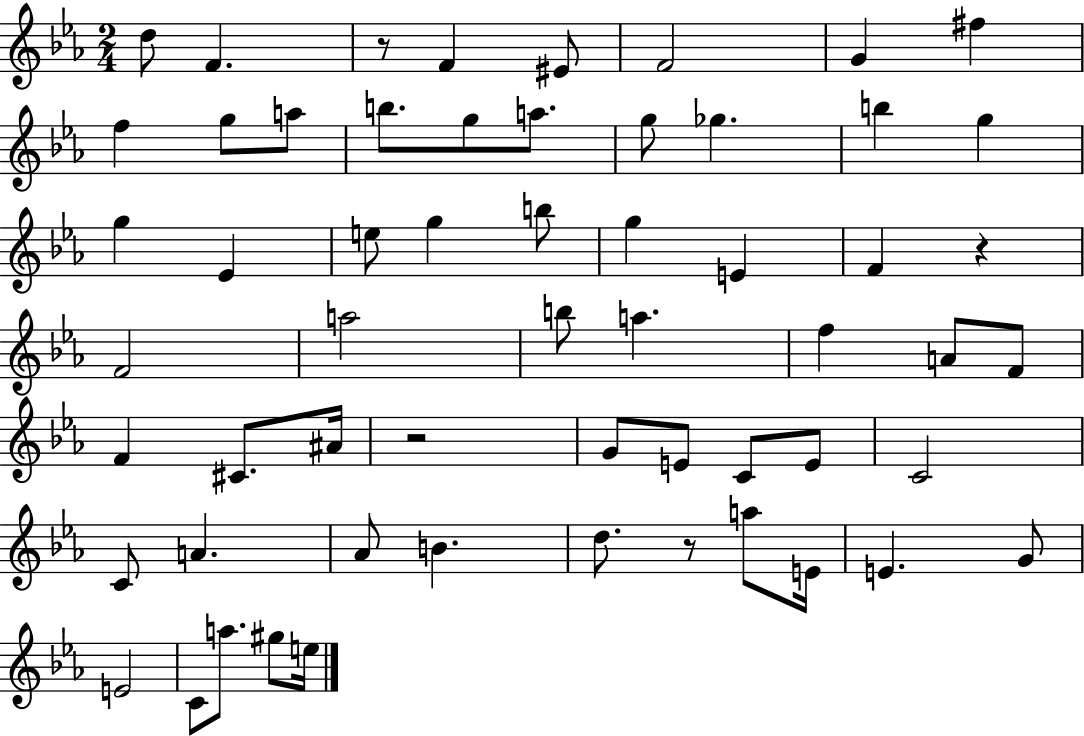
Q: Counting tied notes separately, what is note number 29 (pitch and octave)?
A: A5